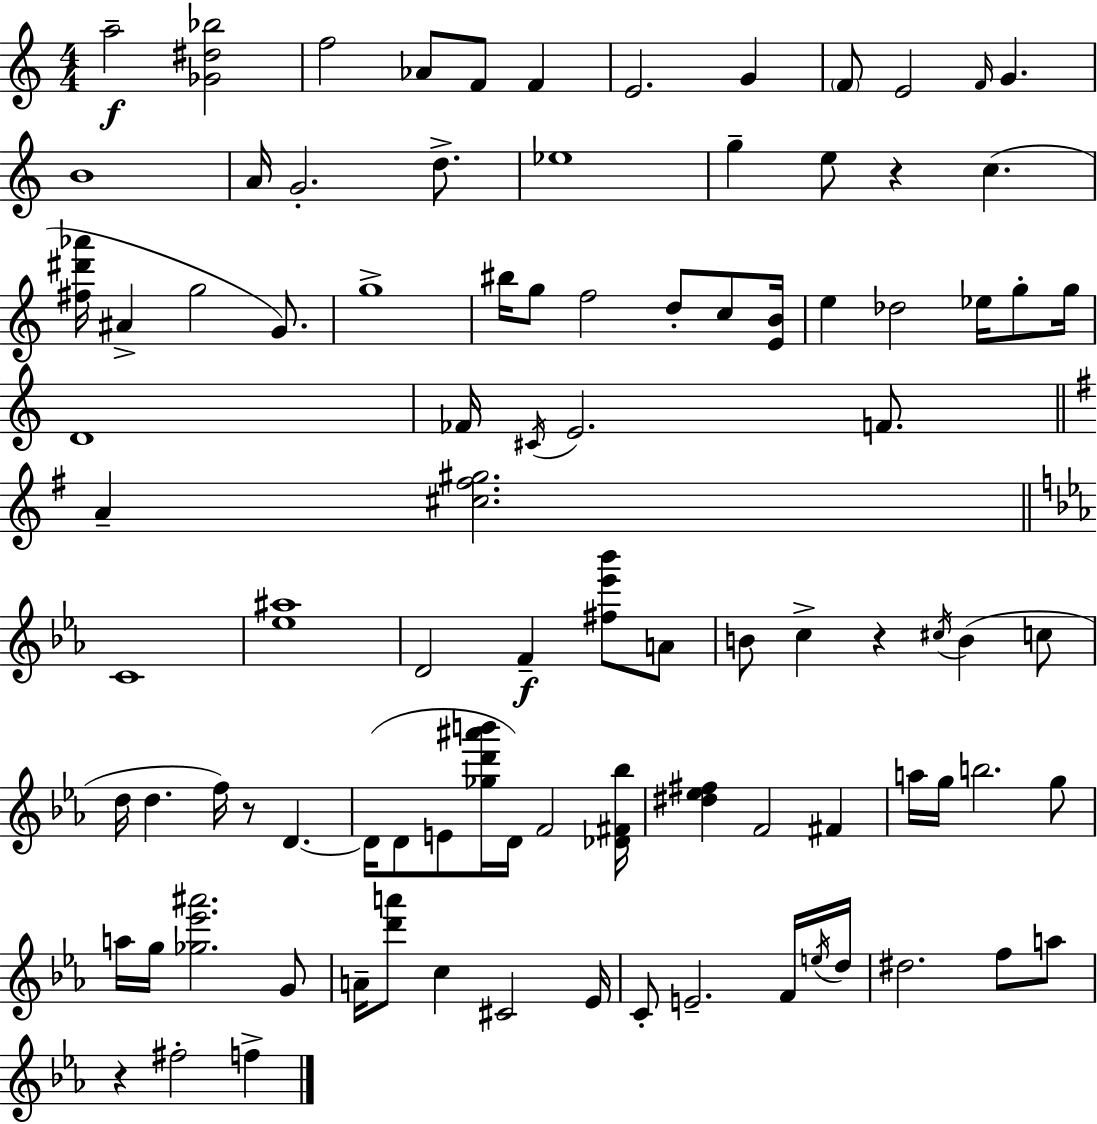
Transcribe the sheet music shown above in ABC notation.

X:1
T:
M:4/4
L:1/8
K:Am
!f!!tenuto!a4 [_G^d_b]4 | f4 _A F F2 | E6 G2 | F E4 {F/2} G3 |
B8 | A/2 .G6 !accent!d3/2 | _e8 | !tenuto!g2 e z2 (c3 |
[^f^d'_a']/2 !accent!^A2 g4 G3/2) | !accent!g8 | ^b/2 g f4 .d c [E=B]/2 | e2 _d4 _e/2 .g g/2 |
D8 | _F/2 {/^C/2} E6 =F3/2 ||
K:G
!tenuto!A2 [^cf^g]6 ||
K:Eb
C8 | [e^a]8 | D4 !f!!tenuto!F2 [^fe'b'] =A | =B !accent!c2 z2 {/^c/2} (=B2 =c |
d/2 d3 f/2) z D3- | (D/2 D =E [_gd'^a'=b']/2 D/2) F4 [_D^F_b]/2 | [^de^f]2 =F4 ^F2 | =a/2 g/2 =b6 g |
=a/2 g/2 [_ge'^a']6 =G | !tenuto!=A/2 [d'=a'] c2 ^C4 E/2 | .C !tenuto!=E6 F/2 {/=e/2} d/2 | ^d6 f =a |
z2 .^f4 !accent!=f2 |]